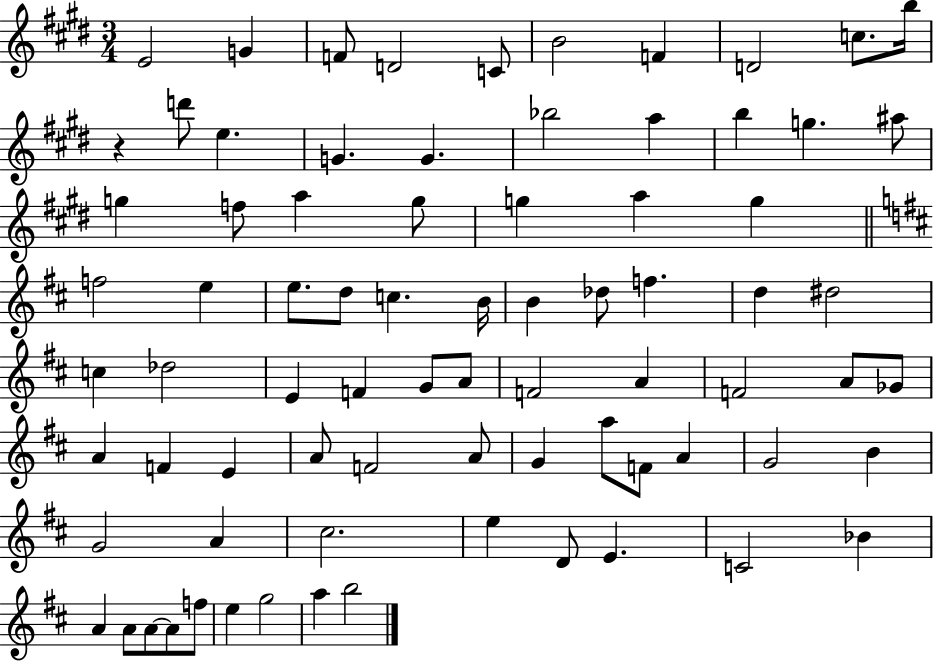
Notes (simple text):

E4/h G4/q F4/e D4/h C4/e B4/h F4/q D4/h C5/e. B5/s R/q D6/e E5/q. G4/q. G4/q. Bb5/h A5/q B5/q G5/q. A#5/e G5/q F5/e A5/q G5/e G5/q A5/q G5/q F5/h E5/q E5/e. D5/e C5/q. B4/s B4/q Db5/e F5/q. D5/q D#5/h C5/q Db5/h E4/q F4/q G4/e A4/e F4/h A4/q F4/h A4/e Gb4/e A4/q F4/q E4/q A4/e F4/h A4/e G4/q A5/e F4/e A4/q G4/h B4/q G4/h A4/q C#5/h. E5/q D4/e E4/q. C4/h Bb4/q A4/q A4/e A4/e A4/e F5/e E5/q G5/h A5/q B5/h